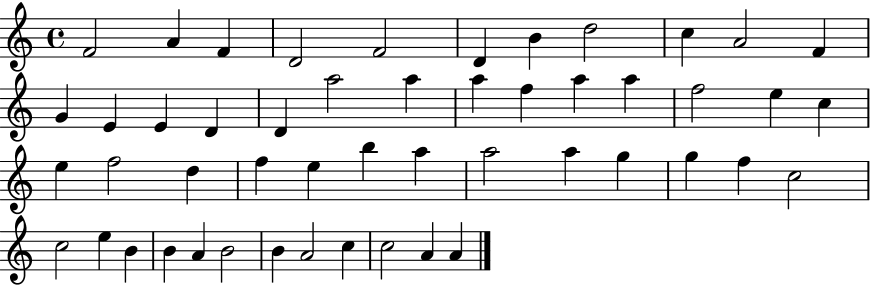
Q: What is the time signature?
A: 4/4